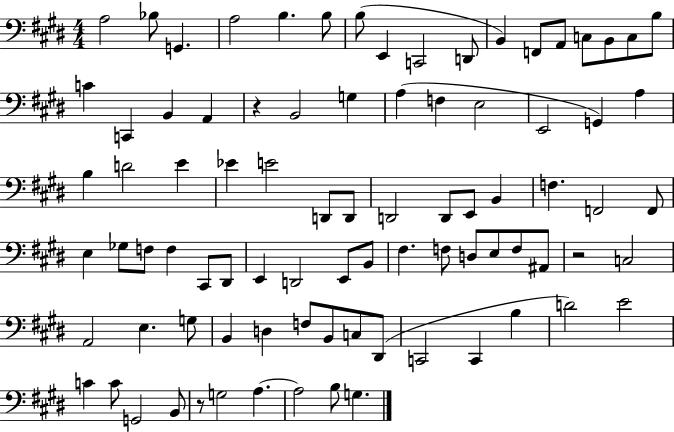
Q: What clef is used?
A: bass